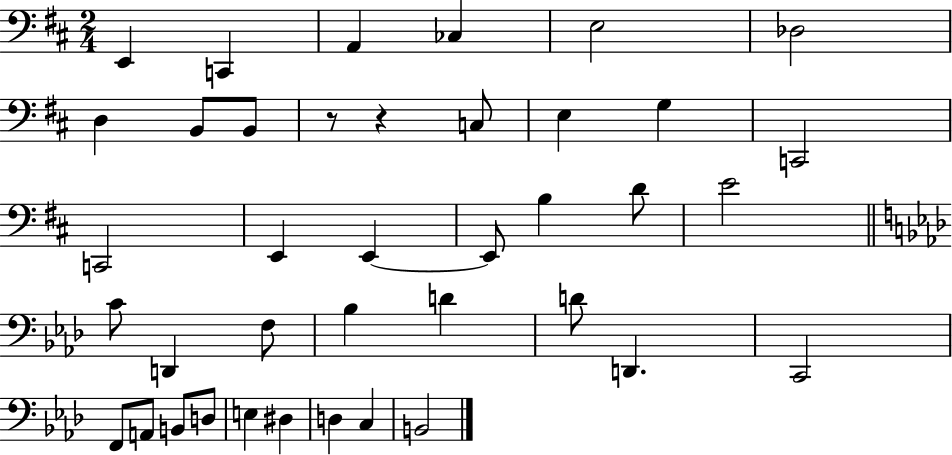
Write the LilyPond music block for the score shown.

{
  \clef bass
  \numericTimeSignature
  \time 2/4
  \key d \major
  e,4 c,4 | a,4 ces4 | e2 | des2 | \break d4 b,8 b,8 | r8 r4 c8 | e4 g4 | c,2 | \break c,2 | e,4 e,4~ | e,8 b4 d'8 | e'2 | \break \bar "||" \break \key f \minor c'8 d,4 f8 | bes4 d'4 | d'8 d,4. | c,2 | \break f,8 a,8 b,8 d8 | e4 dis4 | d4 c4 | b,2 | \break \bar "|."
}